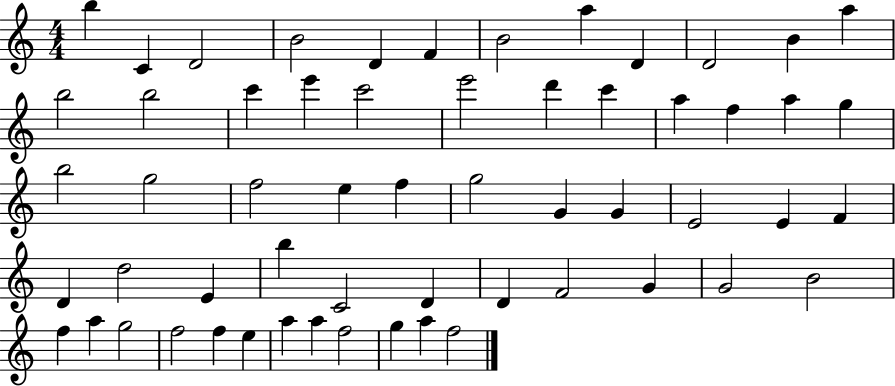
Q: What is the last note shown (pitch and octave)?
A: F5